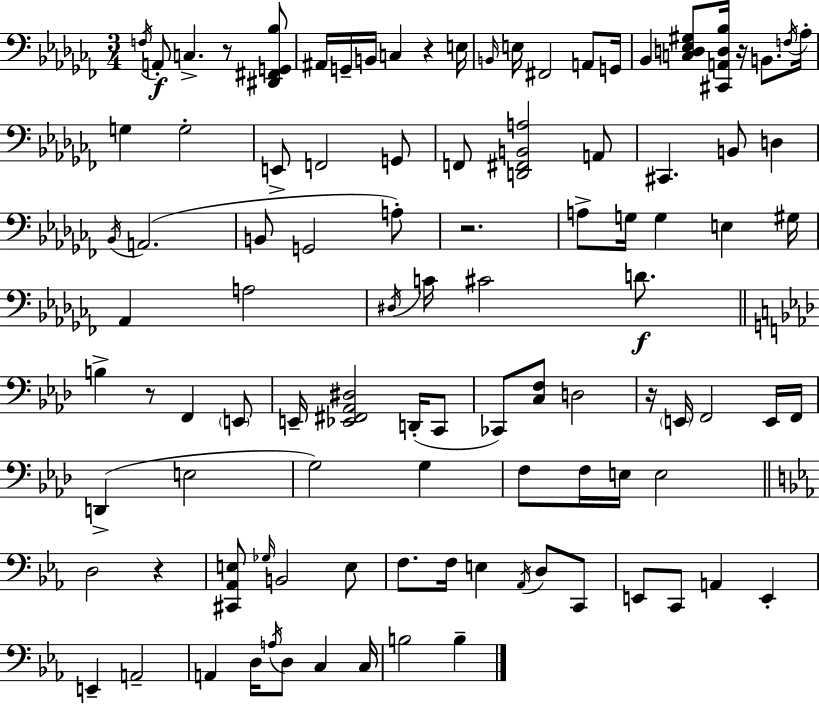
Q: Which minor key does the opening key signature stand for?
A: Ab minor